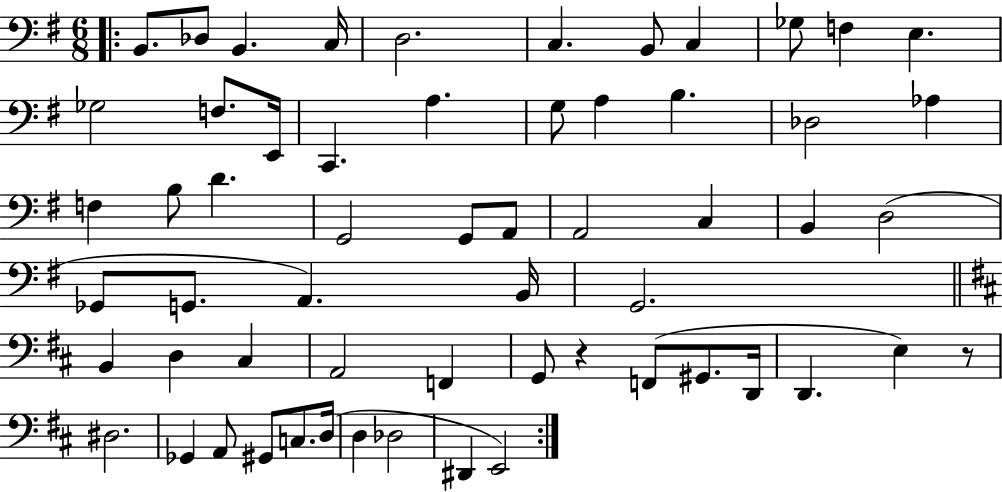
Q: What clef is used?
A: bass